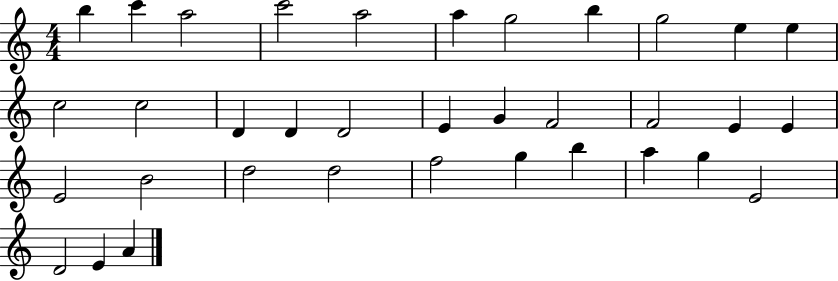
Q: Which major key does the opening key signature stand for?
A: C major